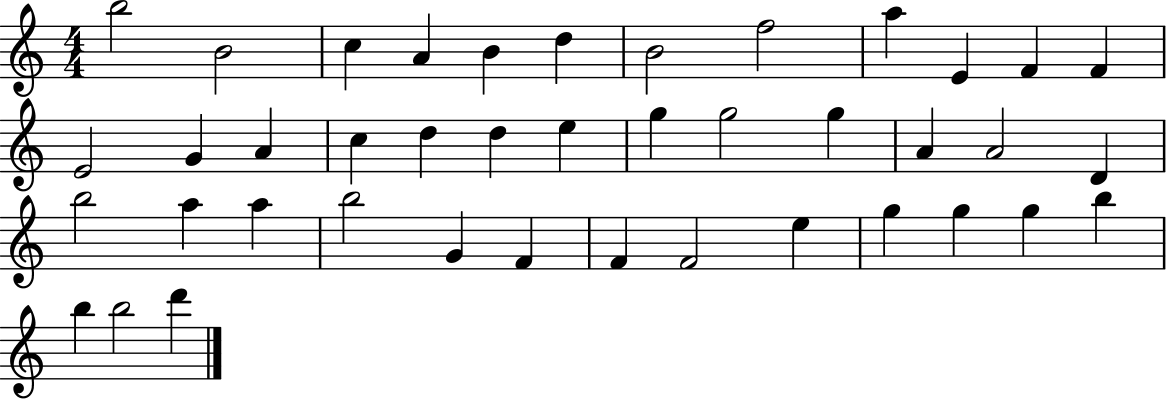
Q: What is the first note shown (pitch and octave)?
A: B5